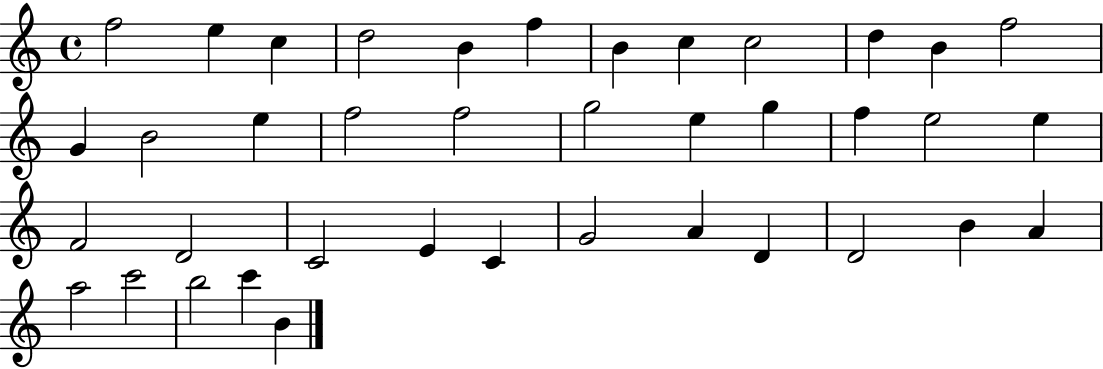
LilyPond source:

{
  \clef treble
  \time 4/4
  \defaultTimeSignature
  \key c \major
  f''2 e''4 c''4 | d''2 b'4 f''4 | b'4 c''4 c''2 | d''4 b'4 f''2 | \break g'4 b'2 e''4 | f''2 f''2 | g''2 e''4 g''4 | f''4 e''2 e''4 | \break f'2 d'2 | c'2 e'4 c'4 | g'2 a'4 d'4 | d'2 b'4 a'4 | \break a''2 c'''2 | b''2 c'''4 b'4 | \bar "|."
}